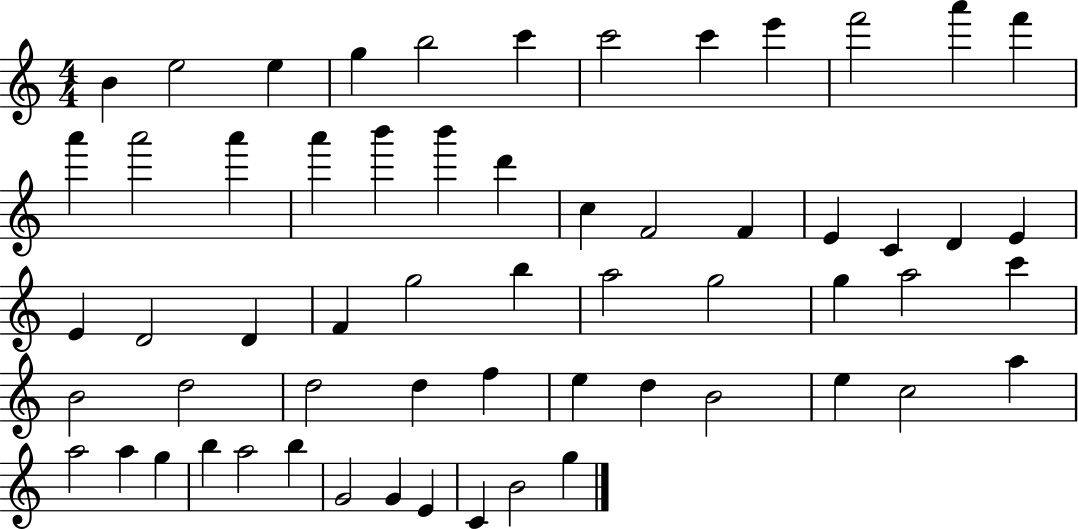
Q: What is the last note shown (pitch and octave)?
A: G5